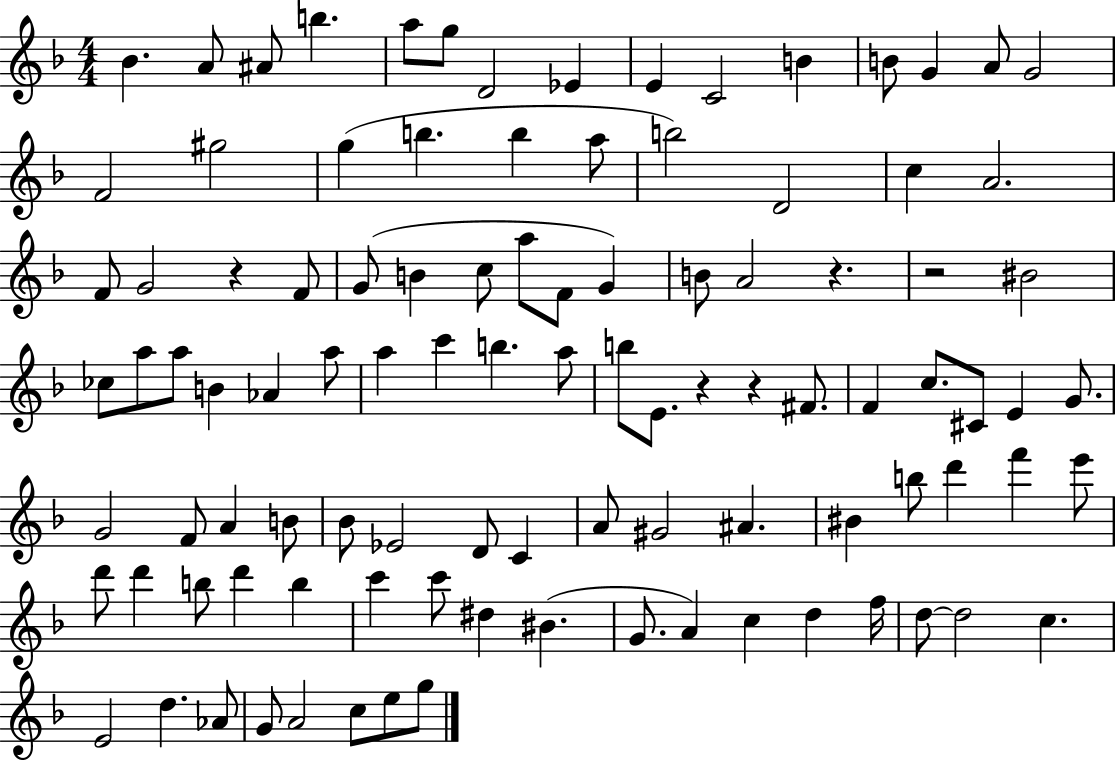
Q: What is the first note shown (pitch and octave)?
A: Bb4